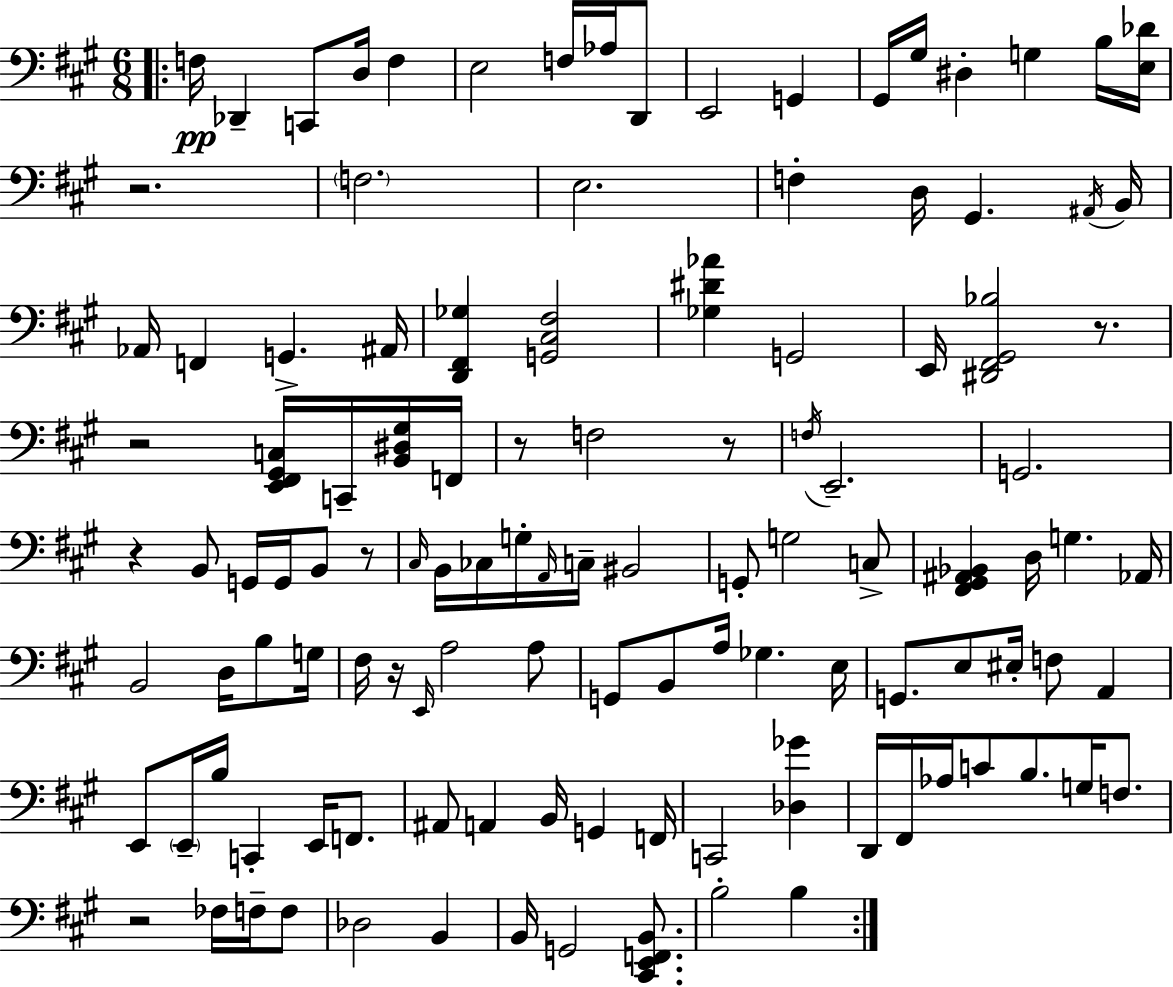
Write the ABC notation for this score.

X:1
T:
M:6/8
L:1/8
K:A clef=bass
|: !pp!=F,/2 !tenuto!_D,,2 =C,, =D,/2 =F,2 | E,4 =F,/2 _A,/2 D,, | E,,4 =G,,2 | G,,/2 G,/2 .^D,2 =G,2 B,/2 [E,_D]/2 |
z6 | =F,6 | E,6 | .=F,2 D,/2 G,,3 {/^A,,/2} B,,/2 |
_A,,/2 =F,,2 !accent!=G,,3 ^A,,/2 | [D,,F,,_G,]2 [=G,,C,F,]4 | [_G,^D_A]2 =G,,4 | E,,/2 [^D,,F,,G,,_B,]4 z3/2 |
z4 [E,,F,,G,,=C,]/2 !tenuto!=C,,/2 [B,,^D,G,]/2 =F,,/2 | z =F,4 z | {/=F,/2} !tenuto!E,,6 | =G,,6 |
z2 B,, =G,,/2 =G,,/2 B,, z | {C,/2} B,,/2 _C,/2 .=G,/2 {A,,/2} !tenuto!=C,/2 ^B,,4 | .=G,, =G,4 !accent!=C, | [F,,G,,^A,,_B,,]2 D,/2 =G,3 _A,,/2 |
B,,4 D,/2 B, =G,/2 | F,/2 z/2 {E,,/2} A,4 A, | =G,, B,, A,/2 _G,3 E,/2 | =G,,3/2 E, .^E,/2 =F, A,,2 |
E,, !tenuto!E,,/2 B,/2 .=C,,2 E,,/2 =F,,3/2 | ^A,, =A,,2 B,,/2 =G,,2 =F,,/2 | =C,,4 [_D,_G]2 | D,,/2 F,,/2 _A,/2 =C B,3/2 =G,/2 =F,3/2 |
z4 _F,/2 !tenuto!=F,/2 =F, | _D,4 B,,2 | B,,/2 =G,,4 [C,,E,,=F,,B,,]3/2 | .B,4 B,2 :|